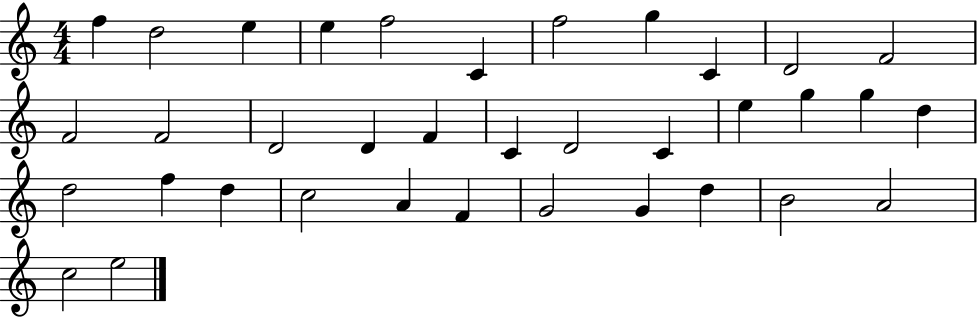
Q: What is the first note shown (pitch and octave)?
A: F5